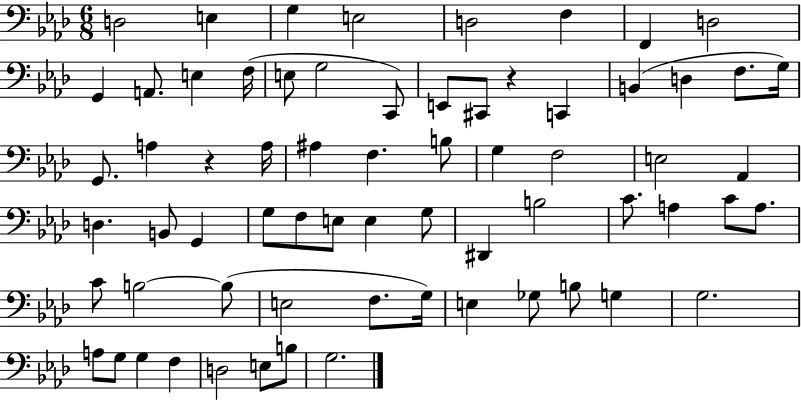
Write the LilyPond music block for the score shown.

{
  \clef bass
  \numericTimeSignature
  \time 6/8
  \key aes \major
  d2 e4 | g4 e2 | d2 f4 | f,4 d2 | \break g,4 a,8. e4 f16( | e8 g2 c,8) | e,8 cis,8 r4 c,4 | b,4( d4 f8. g16) | \break g,8. a4 r4 a16 | ais4 f4. b8 | g4 f2 | e2 aes,4 | \break d4. b,8 g,4 | g8 f8 e8 e4 g8 | dis,4 b2 | c'8. a4 c'8 a8. | \break c'8 b2~ b8( | e2 f8. g16) | e4 ges8 b8 g4 | g2. | \break a8 g8 g4 f4 | d2 e8 b8 | g2. | \bar "|."
}